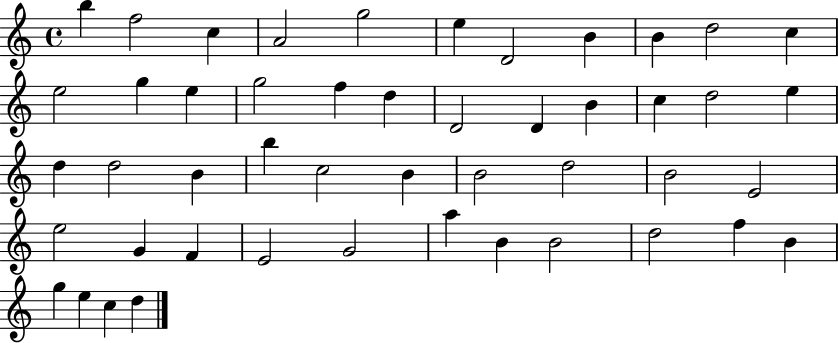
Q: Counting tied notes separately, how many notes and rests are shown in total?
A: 48